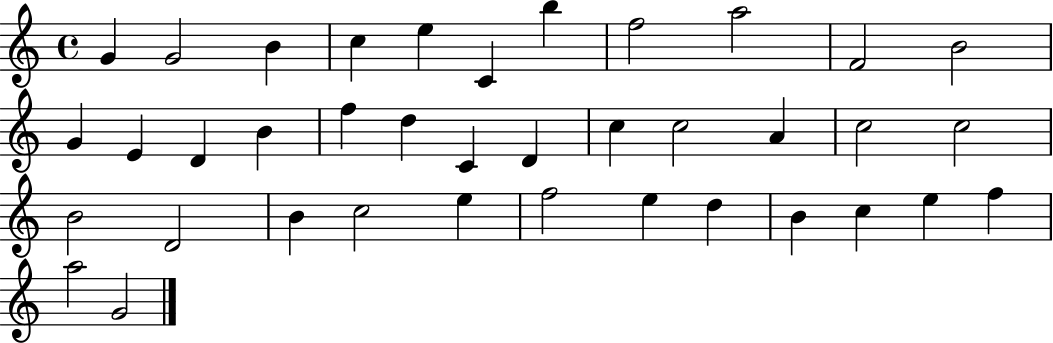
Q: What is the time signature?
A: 4/4